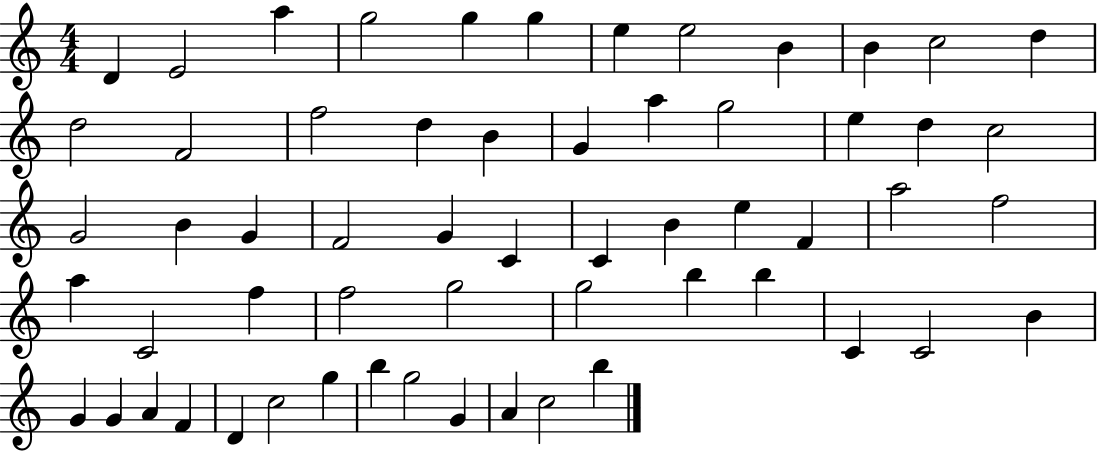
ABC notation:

X:1
T:
M:4/4
L:1/8
K:C
D2 E4 a2 | g4 g2 g2 | e2 e4 B2 | B2 c4 d2 |
d4 F4 | f4 d2 B2 | G2 a2 g4 | e2 d2 c4 |
G4 B2 G2 | F4 G2 C2 | C2 B2 e2 F2 | a4 f4 |
a2 C4 f2 | f4 g4 | g4 b2 b2 | C2 C4 B2 |
G2 G2 A2 F2 | D2 c4 g2 | b2 g4 G2 | A2 c4 b2 |]